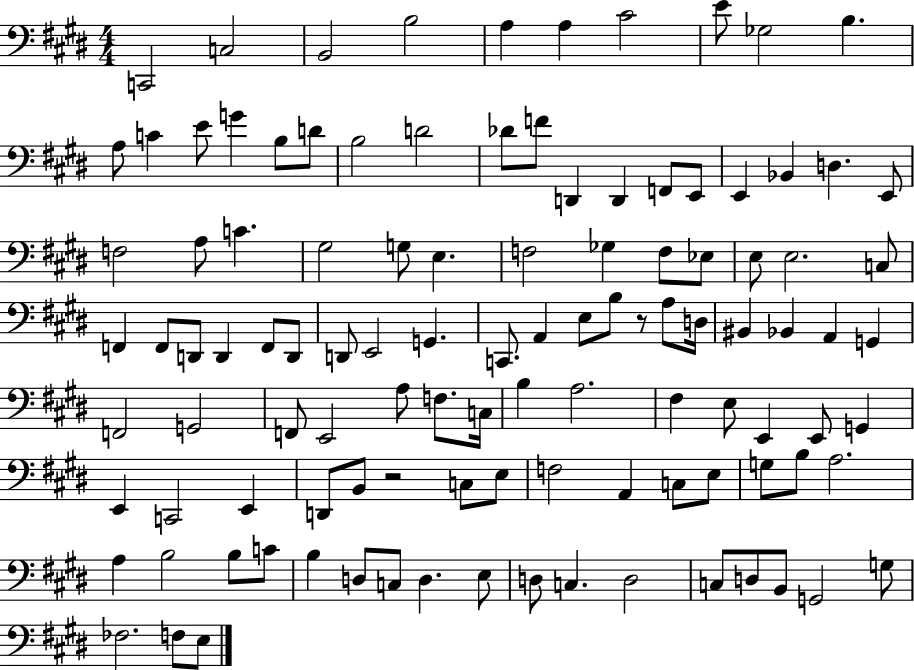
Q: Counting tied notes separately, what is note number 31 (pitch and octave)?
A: C4